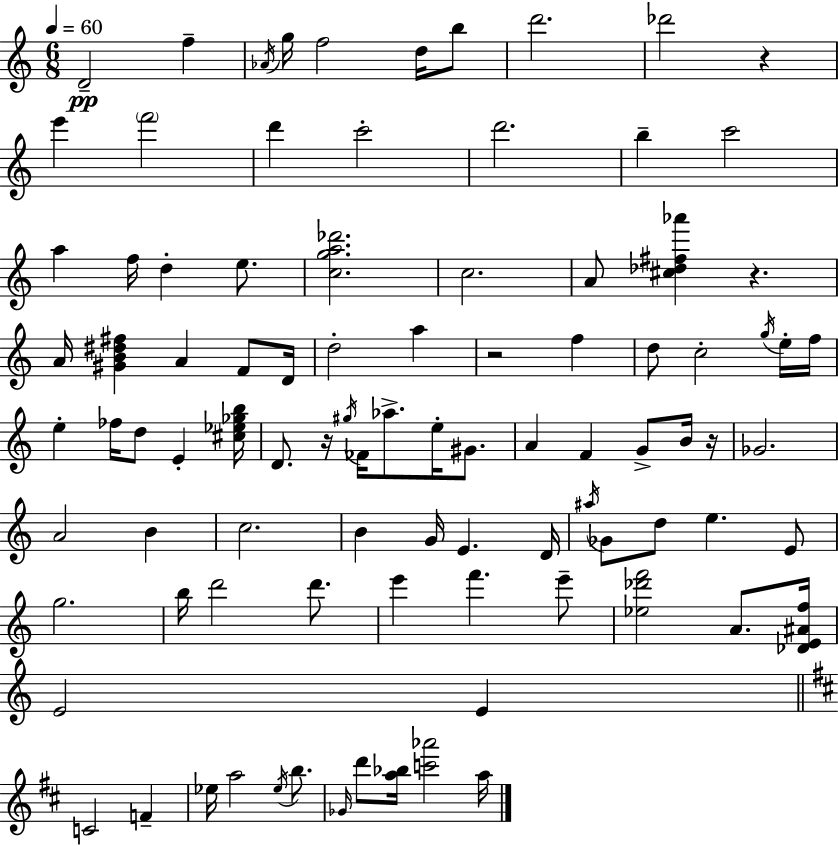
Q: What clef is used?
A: treble